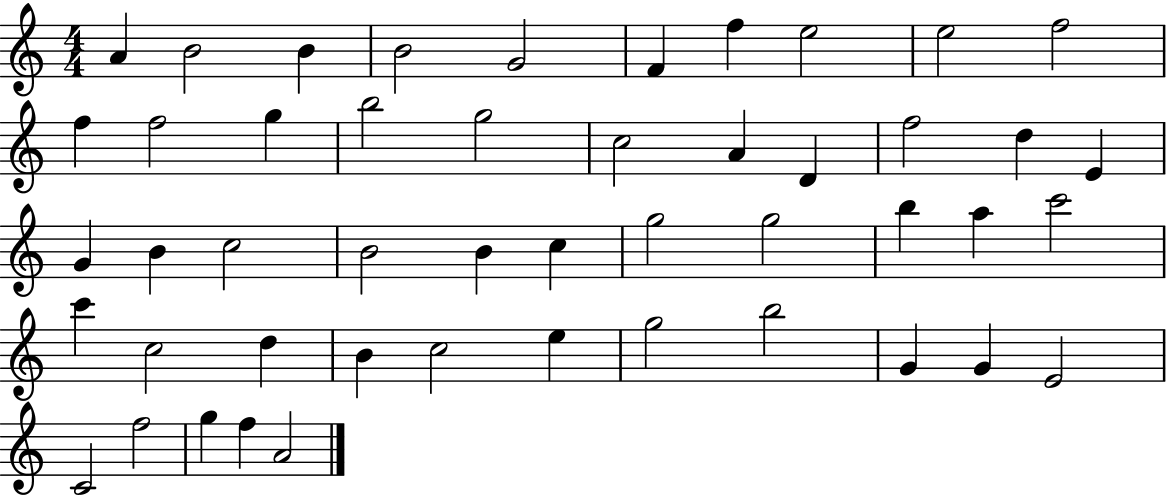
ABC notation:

X:1
T:
M:4/4
L:1/8
K:C
A2 B4 B2 | B4 G4 | F2 f2 e4 | e4 f4 |
f2 f4 g2 | b4 g4 | c4 A2 D2 | f4 d2 E2 |
G2 B2 c4 | B4 B2 c2 | g4 g4 | b2 a2 c'4 |
c'2 c4 d2 | B2 c4 e2 | g4 b4 | G2 G2 E4 |
C4 f4 | g2 f2 A4 |]